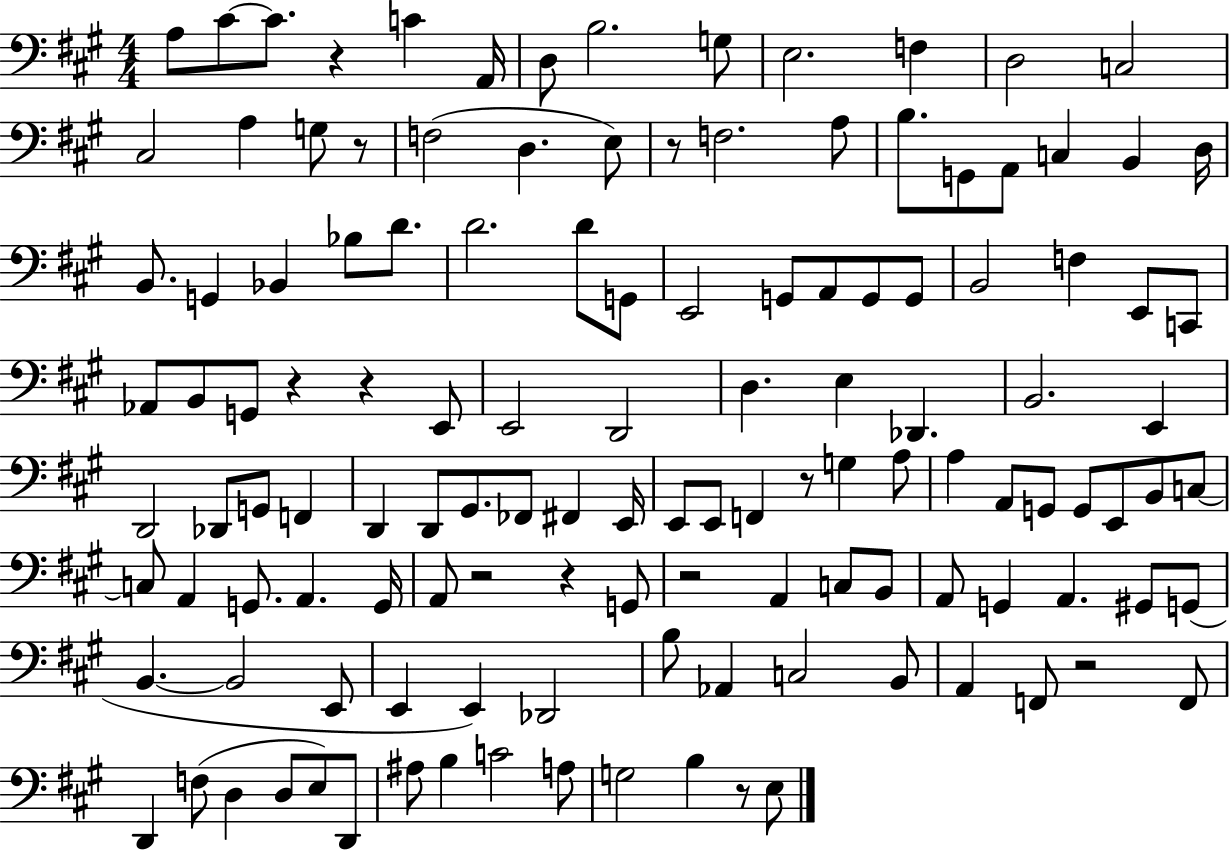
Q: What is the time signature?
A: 4/4